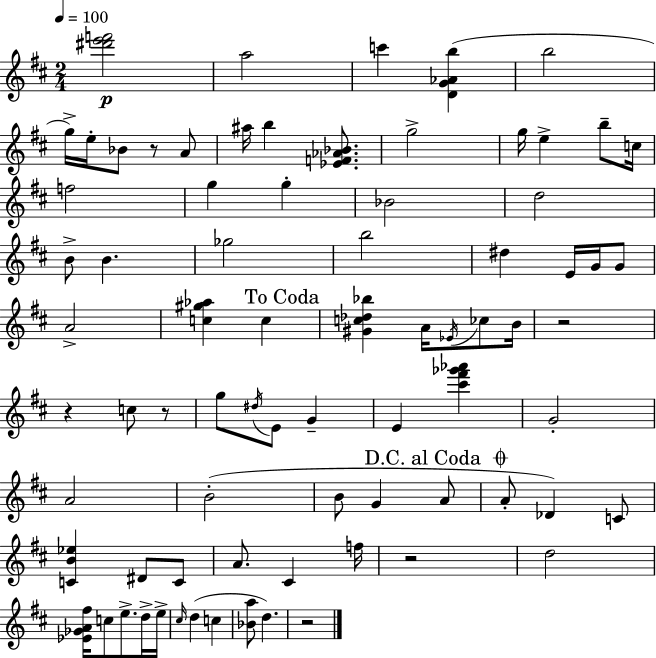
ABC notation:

X:1
T:
M:2/4
L:1/8
Q:1/4=100
K:D
!p![^d'e'=f']4 | a4 | =c'2 ([DG_Ab]2 | b4 |
!accent!g/2) .e/2 _B z A | ^a/2 b2 [_E=F_A_B]3/2 | !accent!g4 | g/2 !accent!e2 !tenuto!b =c/2 |
=f4 | g2 .g2 | _B4 | d4 |
!accent!B B3 | _g4 | b4 | ^d2 E/2 G/2 G |
!accent!A4 | [=c^g_a]2 =c2 "^To Coda"| [^G=c_d_b]2 A/2 {/_E/2} _c =B/2 | z4 |
z2 =c z | g {/^d/2} E !tenuto!G2 | E2 [c'f'_g'_a']2 | .G4 |
A4 | (.B4 | B G2 A "^D.C. al Coda"| !coda!.A _D2) =C |
[=CB_e]2 ^D =C | A3/2 C2 =f/2 | z4 | d4 |
[_E_GAf]/2 =c !accent!=e3/2 !accent!d/2 !accent!=e/2 | {c/2} (d2 =c2 | [_Ba] d3) | z4 |]